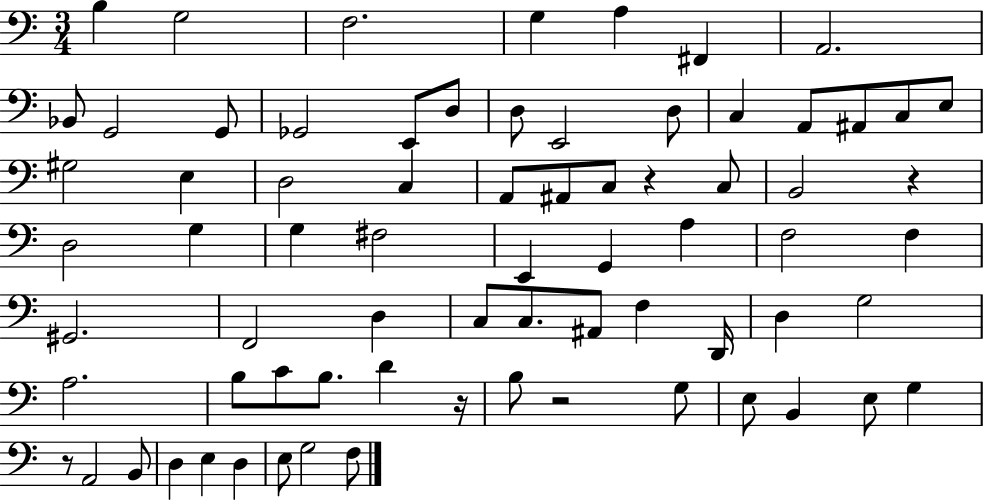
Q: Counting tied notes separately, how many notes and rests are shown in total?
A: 73